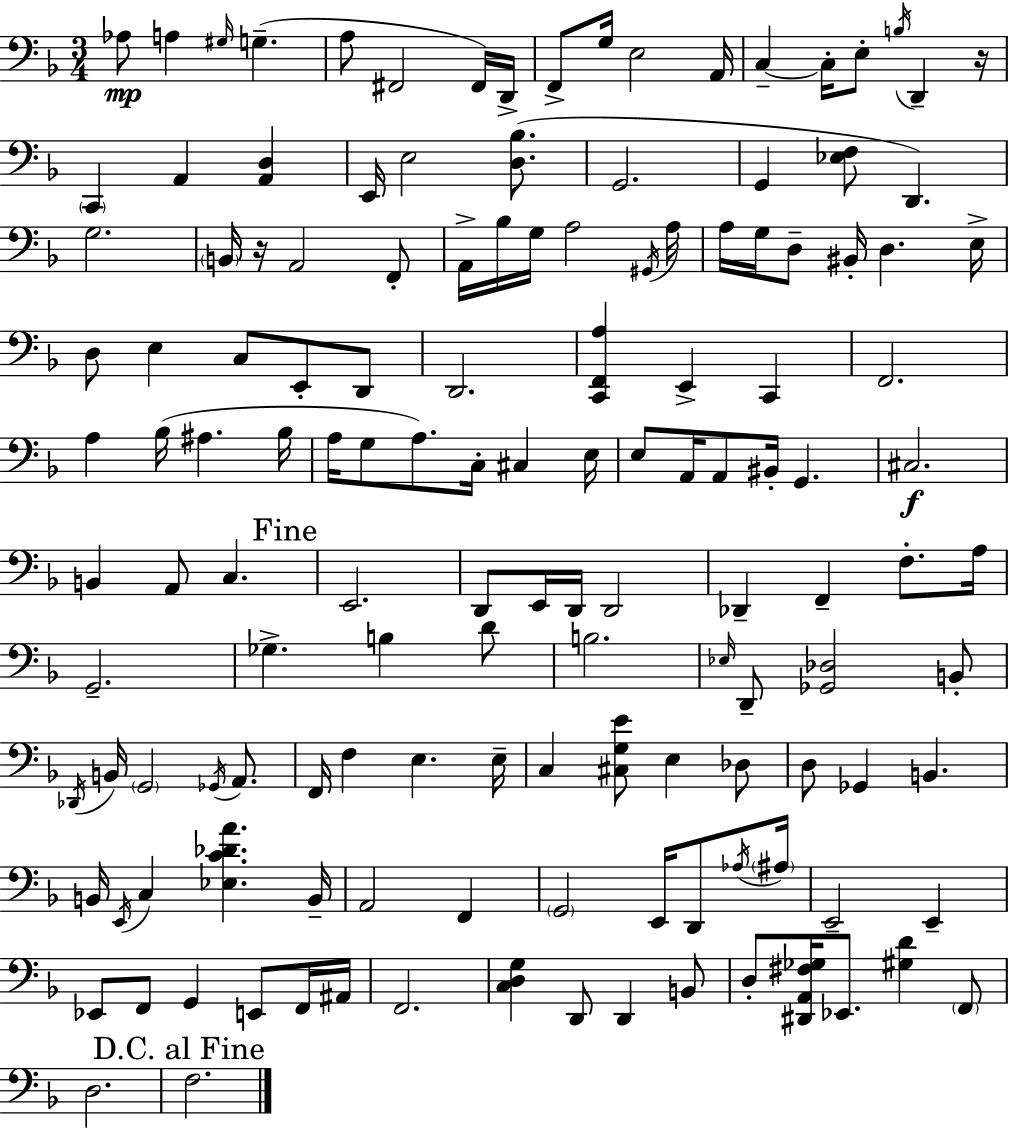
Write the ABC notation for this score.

X:1
T:
M:3/4
L:1/8
K:Dm clef=bass
!mp!_A, =A,2 {^G,/2} (!tenuto!=G,3 | A, ^F,,4 ^F,,/2) !accent!D,,/2 | !accent!F,, G,/2 E,4 A,,/2 | !tenuto!C,2- .C,/2 .E, {/=B,/2} !tenuto!D,,2 z/2 |
C,,2 A,,2 [A,,D,]2 | E,,/2 E,4 ([D,B,]3/2 | G,,6 | G,,2 [_E,F,] D,,3) |
G,6 | =B,,/2 z/2 A,,4 .F,, | !accent!A,,/2 B,/2 G,/2 A,4 {/^G,,/2} A,/2 | A,/2 G,/2 !tenuto!D, .^B,,/2 D,3 !accent!E,/2 |
D, E,2 C, .E,, D,, | D,,6 | [C,,F,,A,]2 !accent!E,,2 C,,2 | F,,6 |
A,2 (B,/2 ^A,3 B,/2 | A,/2 G, A,3/2) .C,/2 ^C,2 E,/2 | E, A,,/2 A,, .^B,,/2 G,,3 | !f!^C,6 |
=B,,2 A,, C,3 "^Fine"| E,,6 | D,, E,,/2 D,,/2 D,,4 | !tenuto!_D,,2 !tenuto!F,,2 .F,3/2 A,/2 |
!tenuto!G,,6 | !accent!_G,3 =B,2 D | =B,6 | {_E,/2} !tenuto!D,, [_G,,_D,]4 .=B,, |
{/_D,,/2} =B,,/2 G,,4 {/_G,,/2} A,,3/2 | F,,/2 F,2 E,3 !tenuto!E,/2 | C,2 [^C,G,E] E,2 _D, | D, _G,,2 =B,,3 |
=B,,/2 {/E,,/2} C,2 [_E,C_DA]3 !tenuto!=B,,/2 | A,,4 F,,2 | G,,4 E,,/2 D,, {/_A,/2} ^A,/2 | !tenuto!E,,4 !tenuto!E,,2 |
_E,, F,, G,,2 =E,, F,,/2 ^A,,/2 | F,,6 | [C,D,G,]2 D,, D,,2 =B,, | .D, [^D,,A,,^F,_G,]/2 _E,,3/2 [^G,=D]2 =F,, |
D,6 | F,6 "^D.C. al Fine"|]